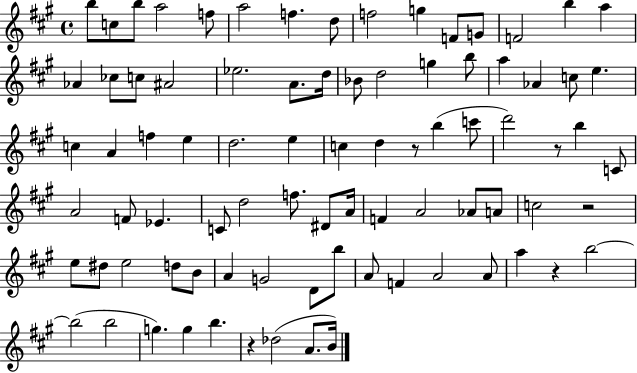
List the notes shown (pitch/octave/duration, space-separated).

B5/e C5/e B5/e A5/h F5/e A5/h F5/q. D5/e F5/h G5/q F4/e G4/e F4/h B5/q A5/q Ab4/q Cb5/e C5/e A#4/h Eb5/h. A4/e. D5/s Bb4/e D5/h G5/q B5/e A5/q Ab4/q C5/e E5/q. C5/q A4/q F5/q E5/q D5/h. E5/q C5/q D5/q R/e B5/q C6/e D6/h R/e B5/q C4/e A4/h F4/e Eb4/q. C4/e D5/h F5/e. D#4/e A4/s F4/q A4/h Ab4/e A4/e C5/h R/h E5/e D#5/e E5/h D5/e B4/e A4/q G4/h D4/e B5/e A4/e F4/q A4/h A4/e A5/q R/q B5/h B5/h B5/h G5/q. G5/q B5/q. R/q Db5/h A4/e. B4/s